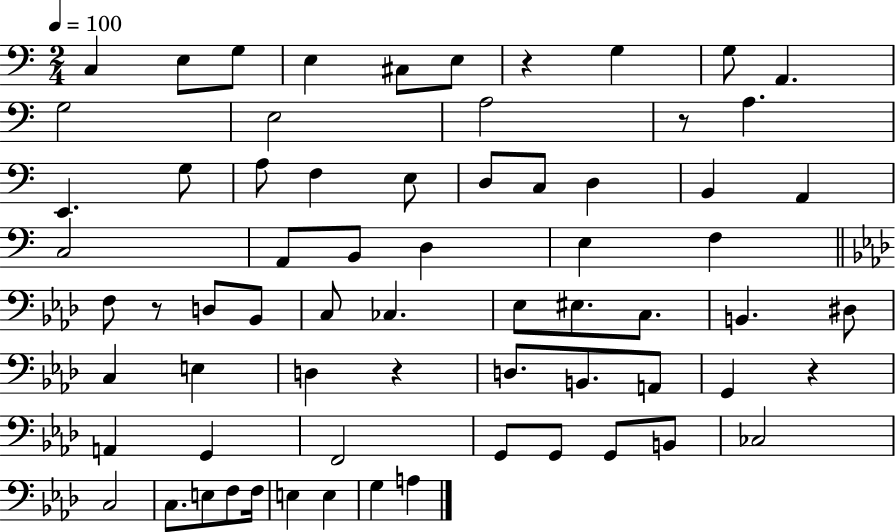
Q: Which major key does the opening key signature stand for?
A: C major